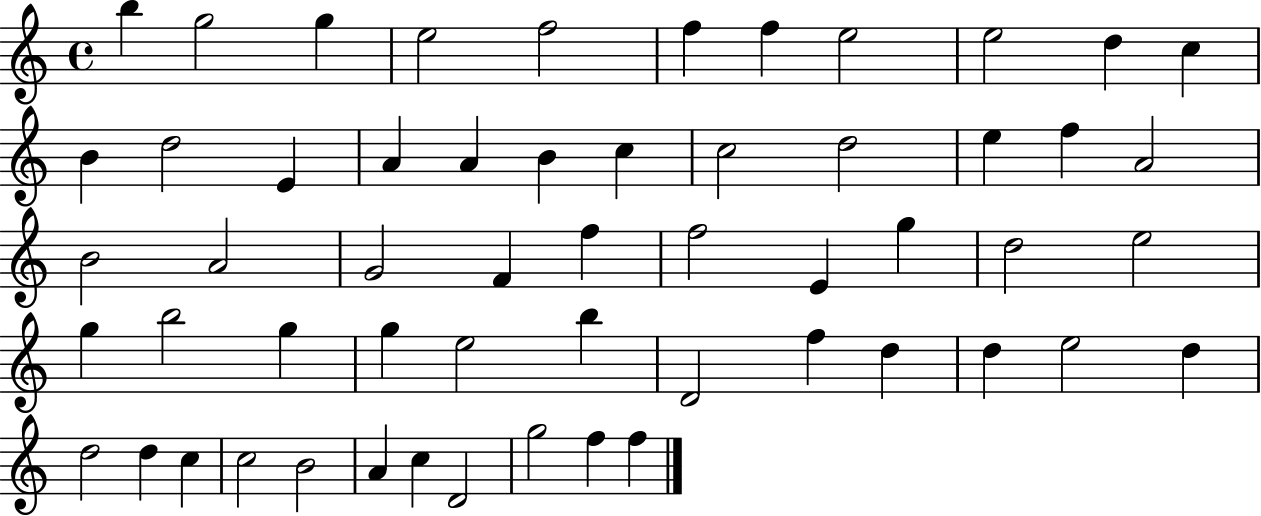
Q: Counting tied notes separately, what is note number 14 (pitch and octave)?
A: E4